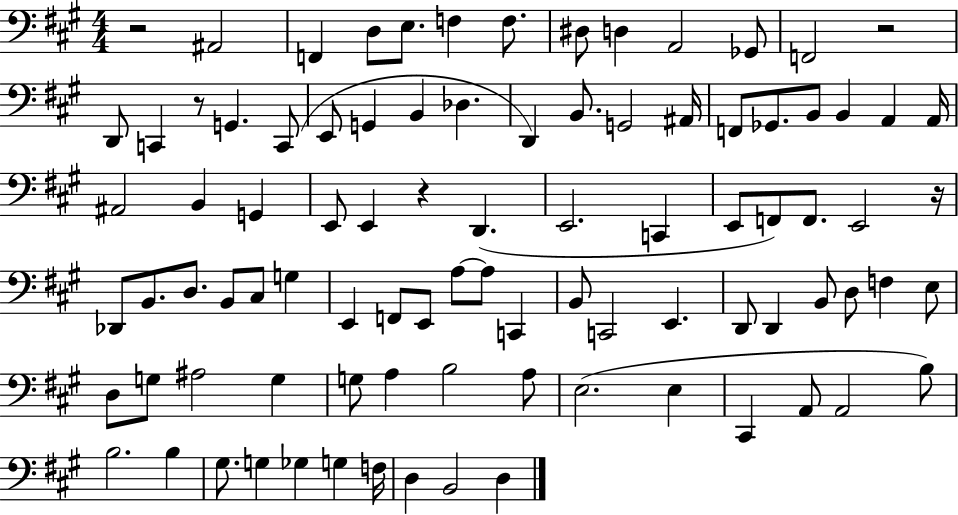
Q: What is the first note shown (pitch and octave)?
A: A#2